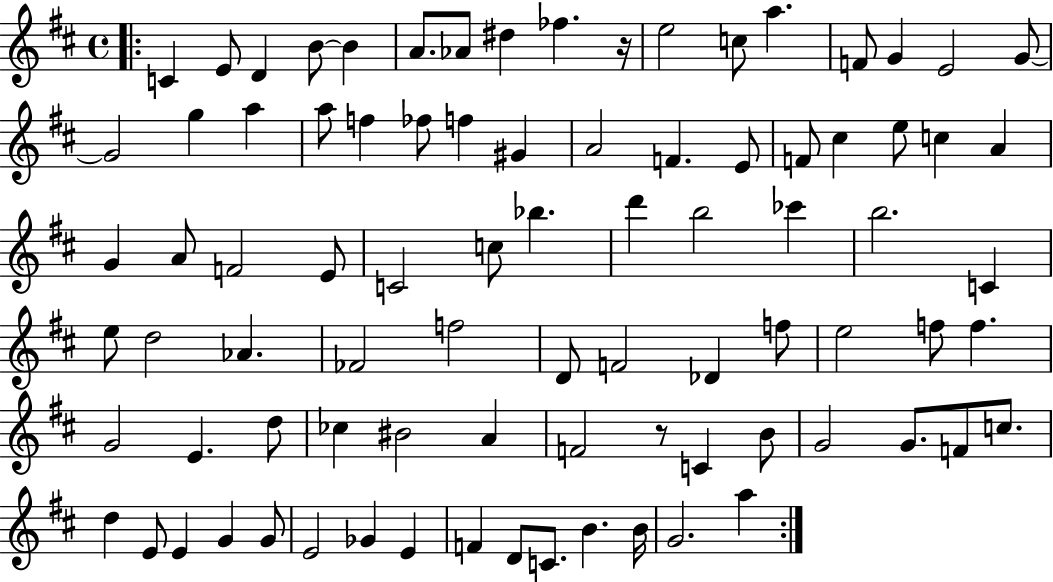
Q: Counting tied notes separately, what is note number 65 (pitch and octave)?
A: B4